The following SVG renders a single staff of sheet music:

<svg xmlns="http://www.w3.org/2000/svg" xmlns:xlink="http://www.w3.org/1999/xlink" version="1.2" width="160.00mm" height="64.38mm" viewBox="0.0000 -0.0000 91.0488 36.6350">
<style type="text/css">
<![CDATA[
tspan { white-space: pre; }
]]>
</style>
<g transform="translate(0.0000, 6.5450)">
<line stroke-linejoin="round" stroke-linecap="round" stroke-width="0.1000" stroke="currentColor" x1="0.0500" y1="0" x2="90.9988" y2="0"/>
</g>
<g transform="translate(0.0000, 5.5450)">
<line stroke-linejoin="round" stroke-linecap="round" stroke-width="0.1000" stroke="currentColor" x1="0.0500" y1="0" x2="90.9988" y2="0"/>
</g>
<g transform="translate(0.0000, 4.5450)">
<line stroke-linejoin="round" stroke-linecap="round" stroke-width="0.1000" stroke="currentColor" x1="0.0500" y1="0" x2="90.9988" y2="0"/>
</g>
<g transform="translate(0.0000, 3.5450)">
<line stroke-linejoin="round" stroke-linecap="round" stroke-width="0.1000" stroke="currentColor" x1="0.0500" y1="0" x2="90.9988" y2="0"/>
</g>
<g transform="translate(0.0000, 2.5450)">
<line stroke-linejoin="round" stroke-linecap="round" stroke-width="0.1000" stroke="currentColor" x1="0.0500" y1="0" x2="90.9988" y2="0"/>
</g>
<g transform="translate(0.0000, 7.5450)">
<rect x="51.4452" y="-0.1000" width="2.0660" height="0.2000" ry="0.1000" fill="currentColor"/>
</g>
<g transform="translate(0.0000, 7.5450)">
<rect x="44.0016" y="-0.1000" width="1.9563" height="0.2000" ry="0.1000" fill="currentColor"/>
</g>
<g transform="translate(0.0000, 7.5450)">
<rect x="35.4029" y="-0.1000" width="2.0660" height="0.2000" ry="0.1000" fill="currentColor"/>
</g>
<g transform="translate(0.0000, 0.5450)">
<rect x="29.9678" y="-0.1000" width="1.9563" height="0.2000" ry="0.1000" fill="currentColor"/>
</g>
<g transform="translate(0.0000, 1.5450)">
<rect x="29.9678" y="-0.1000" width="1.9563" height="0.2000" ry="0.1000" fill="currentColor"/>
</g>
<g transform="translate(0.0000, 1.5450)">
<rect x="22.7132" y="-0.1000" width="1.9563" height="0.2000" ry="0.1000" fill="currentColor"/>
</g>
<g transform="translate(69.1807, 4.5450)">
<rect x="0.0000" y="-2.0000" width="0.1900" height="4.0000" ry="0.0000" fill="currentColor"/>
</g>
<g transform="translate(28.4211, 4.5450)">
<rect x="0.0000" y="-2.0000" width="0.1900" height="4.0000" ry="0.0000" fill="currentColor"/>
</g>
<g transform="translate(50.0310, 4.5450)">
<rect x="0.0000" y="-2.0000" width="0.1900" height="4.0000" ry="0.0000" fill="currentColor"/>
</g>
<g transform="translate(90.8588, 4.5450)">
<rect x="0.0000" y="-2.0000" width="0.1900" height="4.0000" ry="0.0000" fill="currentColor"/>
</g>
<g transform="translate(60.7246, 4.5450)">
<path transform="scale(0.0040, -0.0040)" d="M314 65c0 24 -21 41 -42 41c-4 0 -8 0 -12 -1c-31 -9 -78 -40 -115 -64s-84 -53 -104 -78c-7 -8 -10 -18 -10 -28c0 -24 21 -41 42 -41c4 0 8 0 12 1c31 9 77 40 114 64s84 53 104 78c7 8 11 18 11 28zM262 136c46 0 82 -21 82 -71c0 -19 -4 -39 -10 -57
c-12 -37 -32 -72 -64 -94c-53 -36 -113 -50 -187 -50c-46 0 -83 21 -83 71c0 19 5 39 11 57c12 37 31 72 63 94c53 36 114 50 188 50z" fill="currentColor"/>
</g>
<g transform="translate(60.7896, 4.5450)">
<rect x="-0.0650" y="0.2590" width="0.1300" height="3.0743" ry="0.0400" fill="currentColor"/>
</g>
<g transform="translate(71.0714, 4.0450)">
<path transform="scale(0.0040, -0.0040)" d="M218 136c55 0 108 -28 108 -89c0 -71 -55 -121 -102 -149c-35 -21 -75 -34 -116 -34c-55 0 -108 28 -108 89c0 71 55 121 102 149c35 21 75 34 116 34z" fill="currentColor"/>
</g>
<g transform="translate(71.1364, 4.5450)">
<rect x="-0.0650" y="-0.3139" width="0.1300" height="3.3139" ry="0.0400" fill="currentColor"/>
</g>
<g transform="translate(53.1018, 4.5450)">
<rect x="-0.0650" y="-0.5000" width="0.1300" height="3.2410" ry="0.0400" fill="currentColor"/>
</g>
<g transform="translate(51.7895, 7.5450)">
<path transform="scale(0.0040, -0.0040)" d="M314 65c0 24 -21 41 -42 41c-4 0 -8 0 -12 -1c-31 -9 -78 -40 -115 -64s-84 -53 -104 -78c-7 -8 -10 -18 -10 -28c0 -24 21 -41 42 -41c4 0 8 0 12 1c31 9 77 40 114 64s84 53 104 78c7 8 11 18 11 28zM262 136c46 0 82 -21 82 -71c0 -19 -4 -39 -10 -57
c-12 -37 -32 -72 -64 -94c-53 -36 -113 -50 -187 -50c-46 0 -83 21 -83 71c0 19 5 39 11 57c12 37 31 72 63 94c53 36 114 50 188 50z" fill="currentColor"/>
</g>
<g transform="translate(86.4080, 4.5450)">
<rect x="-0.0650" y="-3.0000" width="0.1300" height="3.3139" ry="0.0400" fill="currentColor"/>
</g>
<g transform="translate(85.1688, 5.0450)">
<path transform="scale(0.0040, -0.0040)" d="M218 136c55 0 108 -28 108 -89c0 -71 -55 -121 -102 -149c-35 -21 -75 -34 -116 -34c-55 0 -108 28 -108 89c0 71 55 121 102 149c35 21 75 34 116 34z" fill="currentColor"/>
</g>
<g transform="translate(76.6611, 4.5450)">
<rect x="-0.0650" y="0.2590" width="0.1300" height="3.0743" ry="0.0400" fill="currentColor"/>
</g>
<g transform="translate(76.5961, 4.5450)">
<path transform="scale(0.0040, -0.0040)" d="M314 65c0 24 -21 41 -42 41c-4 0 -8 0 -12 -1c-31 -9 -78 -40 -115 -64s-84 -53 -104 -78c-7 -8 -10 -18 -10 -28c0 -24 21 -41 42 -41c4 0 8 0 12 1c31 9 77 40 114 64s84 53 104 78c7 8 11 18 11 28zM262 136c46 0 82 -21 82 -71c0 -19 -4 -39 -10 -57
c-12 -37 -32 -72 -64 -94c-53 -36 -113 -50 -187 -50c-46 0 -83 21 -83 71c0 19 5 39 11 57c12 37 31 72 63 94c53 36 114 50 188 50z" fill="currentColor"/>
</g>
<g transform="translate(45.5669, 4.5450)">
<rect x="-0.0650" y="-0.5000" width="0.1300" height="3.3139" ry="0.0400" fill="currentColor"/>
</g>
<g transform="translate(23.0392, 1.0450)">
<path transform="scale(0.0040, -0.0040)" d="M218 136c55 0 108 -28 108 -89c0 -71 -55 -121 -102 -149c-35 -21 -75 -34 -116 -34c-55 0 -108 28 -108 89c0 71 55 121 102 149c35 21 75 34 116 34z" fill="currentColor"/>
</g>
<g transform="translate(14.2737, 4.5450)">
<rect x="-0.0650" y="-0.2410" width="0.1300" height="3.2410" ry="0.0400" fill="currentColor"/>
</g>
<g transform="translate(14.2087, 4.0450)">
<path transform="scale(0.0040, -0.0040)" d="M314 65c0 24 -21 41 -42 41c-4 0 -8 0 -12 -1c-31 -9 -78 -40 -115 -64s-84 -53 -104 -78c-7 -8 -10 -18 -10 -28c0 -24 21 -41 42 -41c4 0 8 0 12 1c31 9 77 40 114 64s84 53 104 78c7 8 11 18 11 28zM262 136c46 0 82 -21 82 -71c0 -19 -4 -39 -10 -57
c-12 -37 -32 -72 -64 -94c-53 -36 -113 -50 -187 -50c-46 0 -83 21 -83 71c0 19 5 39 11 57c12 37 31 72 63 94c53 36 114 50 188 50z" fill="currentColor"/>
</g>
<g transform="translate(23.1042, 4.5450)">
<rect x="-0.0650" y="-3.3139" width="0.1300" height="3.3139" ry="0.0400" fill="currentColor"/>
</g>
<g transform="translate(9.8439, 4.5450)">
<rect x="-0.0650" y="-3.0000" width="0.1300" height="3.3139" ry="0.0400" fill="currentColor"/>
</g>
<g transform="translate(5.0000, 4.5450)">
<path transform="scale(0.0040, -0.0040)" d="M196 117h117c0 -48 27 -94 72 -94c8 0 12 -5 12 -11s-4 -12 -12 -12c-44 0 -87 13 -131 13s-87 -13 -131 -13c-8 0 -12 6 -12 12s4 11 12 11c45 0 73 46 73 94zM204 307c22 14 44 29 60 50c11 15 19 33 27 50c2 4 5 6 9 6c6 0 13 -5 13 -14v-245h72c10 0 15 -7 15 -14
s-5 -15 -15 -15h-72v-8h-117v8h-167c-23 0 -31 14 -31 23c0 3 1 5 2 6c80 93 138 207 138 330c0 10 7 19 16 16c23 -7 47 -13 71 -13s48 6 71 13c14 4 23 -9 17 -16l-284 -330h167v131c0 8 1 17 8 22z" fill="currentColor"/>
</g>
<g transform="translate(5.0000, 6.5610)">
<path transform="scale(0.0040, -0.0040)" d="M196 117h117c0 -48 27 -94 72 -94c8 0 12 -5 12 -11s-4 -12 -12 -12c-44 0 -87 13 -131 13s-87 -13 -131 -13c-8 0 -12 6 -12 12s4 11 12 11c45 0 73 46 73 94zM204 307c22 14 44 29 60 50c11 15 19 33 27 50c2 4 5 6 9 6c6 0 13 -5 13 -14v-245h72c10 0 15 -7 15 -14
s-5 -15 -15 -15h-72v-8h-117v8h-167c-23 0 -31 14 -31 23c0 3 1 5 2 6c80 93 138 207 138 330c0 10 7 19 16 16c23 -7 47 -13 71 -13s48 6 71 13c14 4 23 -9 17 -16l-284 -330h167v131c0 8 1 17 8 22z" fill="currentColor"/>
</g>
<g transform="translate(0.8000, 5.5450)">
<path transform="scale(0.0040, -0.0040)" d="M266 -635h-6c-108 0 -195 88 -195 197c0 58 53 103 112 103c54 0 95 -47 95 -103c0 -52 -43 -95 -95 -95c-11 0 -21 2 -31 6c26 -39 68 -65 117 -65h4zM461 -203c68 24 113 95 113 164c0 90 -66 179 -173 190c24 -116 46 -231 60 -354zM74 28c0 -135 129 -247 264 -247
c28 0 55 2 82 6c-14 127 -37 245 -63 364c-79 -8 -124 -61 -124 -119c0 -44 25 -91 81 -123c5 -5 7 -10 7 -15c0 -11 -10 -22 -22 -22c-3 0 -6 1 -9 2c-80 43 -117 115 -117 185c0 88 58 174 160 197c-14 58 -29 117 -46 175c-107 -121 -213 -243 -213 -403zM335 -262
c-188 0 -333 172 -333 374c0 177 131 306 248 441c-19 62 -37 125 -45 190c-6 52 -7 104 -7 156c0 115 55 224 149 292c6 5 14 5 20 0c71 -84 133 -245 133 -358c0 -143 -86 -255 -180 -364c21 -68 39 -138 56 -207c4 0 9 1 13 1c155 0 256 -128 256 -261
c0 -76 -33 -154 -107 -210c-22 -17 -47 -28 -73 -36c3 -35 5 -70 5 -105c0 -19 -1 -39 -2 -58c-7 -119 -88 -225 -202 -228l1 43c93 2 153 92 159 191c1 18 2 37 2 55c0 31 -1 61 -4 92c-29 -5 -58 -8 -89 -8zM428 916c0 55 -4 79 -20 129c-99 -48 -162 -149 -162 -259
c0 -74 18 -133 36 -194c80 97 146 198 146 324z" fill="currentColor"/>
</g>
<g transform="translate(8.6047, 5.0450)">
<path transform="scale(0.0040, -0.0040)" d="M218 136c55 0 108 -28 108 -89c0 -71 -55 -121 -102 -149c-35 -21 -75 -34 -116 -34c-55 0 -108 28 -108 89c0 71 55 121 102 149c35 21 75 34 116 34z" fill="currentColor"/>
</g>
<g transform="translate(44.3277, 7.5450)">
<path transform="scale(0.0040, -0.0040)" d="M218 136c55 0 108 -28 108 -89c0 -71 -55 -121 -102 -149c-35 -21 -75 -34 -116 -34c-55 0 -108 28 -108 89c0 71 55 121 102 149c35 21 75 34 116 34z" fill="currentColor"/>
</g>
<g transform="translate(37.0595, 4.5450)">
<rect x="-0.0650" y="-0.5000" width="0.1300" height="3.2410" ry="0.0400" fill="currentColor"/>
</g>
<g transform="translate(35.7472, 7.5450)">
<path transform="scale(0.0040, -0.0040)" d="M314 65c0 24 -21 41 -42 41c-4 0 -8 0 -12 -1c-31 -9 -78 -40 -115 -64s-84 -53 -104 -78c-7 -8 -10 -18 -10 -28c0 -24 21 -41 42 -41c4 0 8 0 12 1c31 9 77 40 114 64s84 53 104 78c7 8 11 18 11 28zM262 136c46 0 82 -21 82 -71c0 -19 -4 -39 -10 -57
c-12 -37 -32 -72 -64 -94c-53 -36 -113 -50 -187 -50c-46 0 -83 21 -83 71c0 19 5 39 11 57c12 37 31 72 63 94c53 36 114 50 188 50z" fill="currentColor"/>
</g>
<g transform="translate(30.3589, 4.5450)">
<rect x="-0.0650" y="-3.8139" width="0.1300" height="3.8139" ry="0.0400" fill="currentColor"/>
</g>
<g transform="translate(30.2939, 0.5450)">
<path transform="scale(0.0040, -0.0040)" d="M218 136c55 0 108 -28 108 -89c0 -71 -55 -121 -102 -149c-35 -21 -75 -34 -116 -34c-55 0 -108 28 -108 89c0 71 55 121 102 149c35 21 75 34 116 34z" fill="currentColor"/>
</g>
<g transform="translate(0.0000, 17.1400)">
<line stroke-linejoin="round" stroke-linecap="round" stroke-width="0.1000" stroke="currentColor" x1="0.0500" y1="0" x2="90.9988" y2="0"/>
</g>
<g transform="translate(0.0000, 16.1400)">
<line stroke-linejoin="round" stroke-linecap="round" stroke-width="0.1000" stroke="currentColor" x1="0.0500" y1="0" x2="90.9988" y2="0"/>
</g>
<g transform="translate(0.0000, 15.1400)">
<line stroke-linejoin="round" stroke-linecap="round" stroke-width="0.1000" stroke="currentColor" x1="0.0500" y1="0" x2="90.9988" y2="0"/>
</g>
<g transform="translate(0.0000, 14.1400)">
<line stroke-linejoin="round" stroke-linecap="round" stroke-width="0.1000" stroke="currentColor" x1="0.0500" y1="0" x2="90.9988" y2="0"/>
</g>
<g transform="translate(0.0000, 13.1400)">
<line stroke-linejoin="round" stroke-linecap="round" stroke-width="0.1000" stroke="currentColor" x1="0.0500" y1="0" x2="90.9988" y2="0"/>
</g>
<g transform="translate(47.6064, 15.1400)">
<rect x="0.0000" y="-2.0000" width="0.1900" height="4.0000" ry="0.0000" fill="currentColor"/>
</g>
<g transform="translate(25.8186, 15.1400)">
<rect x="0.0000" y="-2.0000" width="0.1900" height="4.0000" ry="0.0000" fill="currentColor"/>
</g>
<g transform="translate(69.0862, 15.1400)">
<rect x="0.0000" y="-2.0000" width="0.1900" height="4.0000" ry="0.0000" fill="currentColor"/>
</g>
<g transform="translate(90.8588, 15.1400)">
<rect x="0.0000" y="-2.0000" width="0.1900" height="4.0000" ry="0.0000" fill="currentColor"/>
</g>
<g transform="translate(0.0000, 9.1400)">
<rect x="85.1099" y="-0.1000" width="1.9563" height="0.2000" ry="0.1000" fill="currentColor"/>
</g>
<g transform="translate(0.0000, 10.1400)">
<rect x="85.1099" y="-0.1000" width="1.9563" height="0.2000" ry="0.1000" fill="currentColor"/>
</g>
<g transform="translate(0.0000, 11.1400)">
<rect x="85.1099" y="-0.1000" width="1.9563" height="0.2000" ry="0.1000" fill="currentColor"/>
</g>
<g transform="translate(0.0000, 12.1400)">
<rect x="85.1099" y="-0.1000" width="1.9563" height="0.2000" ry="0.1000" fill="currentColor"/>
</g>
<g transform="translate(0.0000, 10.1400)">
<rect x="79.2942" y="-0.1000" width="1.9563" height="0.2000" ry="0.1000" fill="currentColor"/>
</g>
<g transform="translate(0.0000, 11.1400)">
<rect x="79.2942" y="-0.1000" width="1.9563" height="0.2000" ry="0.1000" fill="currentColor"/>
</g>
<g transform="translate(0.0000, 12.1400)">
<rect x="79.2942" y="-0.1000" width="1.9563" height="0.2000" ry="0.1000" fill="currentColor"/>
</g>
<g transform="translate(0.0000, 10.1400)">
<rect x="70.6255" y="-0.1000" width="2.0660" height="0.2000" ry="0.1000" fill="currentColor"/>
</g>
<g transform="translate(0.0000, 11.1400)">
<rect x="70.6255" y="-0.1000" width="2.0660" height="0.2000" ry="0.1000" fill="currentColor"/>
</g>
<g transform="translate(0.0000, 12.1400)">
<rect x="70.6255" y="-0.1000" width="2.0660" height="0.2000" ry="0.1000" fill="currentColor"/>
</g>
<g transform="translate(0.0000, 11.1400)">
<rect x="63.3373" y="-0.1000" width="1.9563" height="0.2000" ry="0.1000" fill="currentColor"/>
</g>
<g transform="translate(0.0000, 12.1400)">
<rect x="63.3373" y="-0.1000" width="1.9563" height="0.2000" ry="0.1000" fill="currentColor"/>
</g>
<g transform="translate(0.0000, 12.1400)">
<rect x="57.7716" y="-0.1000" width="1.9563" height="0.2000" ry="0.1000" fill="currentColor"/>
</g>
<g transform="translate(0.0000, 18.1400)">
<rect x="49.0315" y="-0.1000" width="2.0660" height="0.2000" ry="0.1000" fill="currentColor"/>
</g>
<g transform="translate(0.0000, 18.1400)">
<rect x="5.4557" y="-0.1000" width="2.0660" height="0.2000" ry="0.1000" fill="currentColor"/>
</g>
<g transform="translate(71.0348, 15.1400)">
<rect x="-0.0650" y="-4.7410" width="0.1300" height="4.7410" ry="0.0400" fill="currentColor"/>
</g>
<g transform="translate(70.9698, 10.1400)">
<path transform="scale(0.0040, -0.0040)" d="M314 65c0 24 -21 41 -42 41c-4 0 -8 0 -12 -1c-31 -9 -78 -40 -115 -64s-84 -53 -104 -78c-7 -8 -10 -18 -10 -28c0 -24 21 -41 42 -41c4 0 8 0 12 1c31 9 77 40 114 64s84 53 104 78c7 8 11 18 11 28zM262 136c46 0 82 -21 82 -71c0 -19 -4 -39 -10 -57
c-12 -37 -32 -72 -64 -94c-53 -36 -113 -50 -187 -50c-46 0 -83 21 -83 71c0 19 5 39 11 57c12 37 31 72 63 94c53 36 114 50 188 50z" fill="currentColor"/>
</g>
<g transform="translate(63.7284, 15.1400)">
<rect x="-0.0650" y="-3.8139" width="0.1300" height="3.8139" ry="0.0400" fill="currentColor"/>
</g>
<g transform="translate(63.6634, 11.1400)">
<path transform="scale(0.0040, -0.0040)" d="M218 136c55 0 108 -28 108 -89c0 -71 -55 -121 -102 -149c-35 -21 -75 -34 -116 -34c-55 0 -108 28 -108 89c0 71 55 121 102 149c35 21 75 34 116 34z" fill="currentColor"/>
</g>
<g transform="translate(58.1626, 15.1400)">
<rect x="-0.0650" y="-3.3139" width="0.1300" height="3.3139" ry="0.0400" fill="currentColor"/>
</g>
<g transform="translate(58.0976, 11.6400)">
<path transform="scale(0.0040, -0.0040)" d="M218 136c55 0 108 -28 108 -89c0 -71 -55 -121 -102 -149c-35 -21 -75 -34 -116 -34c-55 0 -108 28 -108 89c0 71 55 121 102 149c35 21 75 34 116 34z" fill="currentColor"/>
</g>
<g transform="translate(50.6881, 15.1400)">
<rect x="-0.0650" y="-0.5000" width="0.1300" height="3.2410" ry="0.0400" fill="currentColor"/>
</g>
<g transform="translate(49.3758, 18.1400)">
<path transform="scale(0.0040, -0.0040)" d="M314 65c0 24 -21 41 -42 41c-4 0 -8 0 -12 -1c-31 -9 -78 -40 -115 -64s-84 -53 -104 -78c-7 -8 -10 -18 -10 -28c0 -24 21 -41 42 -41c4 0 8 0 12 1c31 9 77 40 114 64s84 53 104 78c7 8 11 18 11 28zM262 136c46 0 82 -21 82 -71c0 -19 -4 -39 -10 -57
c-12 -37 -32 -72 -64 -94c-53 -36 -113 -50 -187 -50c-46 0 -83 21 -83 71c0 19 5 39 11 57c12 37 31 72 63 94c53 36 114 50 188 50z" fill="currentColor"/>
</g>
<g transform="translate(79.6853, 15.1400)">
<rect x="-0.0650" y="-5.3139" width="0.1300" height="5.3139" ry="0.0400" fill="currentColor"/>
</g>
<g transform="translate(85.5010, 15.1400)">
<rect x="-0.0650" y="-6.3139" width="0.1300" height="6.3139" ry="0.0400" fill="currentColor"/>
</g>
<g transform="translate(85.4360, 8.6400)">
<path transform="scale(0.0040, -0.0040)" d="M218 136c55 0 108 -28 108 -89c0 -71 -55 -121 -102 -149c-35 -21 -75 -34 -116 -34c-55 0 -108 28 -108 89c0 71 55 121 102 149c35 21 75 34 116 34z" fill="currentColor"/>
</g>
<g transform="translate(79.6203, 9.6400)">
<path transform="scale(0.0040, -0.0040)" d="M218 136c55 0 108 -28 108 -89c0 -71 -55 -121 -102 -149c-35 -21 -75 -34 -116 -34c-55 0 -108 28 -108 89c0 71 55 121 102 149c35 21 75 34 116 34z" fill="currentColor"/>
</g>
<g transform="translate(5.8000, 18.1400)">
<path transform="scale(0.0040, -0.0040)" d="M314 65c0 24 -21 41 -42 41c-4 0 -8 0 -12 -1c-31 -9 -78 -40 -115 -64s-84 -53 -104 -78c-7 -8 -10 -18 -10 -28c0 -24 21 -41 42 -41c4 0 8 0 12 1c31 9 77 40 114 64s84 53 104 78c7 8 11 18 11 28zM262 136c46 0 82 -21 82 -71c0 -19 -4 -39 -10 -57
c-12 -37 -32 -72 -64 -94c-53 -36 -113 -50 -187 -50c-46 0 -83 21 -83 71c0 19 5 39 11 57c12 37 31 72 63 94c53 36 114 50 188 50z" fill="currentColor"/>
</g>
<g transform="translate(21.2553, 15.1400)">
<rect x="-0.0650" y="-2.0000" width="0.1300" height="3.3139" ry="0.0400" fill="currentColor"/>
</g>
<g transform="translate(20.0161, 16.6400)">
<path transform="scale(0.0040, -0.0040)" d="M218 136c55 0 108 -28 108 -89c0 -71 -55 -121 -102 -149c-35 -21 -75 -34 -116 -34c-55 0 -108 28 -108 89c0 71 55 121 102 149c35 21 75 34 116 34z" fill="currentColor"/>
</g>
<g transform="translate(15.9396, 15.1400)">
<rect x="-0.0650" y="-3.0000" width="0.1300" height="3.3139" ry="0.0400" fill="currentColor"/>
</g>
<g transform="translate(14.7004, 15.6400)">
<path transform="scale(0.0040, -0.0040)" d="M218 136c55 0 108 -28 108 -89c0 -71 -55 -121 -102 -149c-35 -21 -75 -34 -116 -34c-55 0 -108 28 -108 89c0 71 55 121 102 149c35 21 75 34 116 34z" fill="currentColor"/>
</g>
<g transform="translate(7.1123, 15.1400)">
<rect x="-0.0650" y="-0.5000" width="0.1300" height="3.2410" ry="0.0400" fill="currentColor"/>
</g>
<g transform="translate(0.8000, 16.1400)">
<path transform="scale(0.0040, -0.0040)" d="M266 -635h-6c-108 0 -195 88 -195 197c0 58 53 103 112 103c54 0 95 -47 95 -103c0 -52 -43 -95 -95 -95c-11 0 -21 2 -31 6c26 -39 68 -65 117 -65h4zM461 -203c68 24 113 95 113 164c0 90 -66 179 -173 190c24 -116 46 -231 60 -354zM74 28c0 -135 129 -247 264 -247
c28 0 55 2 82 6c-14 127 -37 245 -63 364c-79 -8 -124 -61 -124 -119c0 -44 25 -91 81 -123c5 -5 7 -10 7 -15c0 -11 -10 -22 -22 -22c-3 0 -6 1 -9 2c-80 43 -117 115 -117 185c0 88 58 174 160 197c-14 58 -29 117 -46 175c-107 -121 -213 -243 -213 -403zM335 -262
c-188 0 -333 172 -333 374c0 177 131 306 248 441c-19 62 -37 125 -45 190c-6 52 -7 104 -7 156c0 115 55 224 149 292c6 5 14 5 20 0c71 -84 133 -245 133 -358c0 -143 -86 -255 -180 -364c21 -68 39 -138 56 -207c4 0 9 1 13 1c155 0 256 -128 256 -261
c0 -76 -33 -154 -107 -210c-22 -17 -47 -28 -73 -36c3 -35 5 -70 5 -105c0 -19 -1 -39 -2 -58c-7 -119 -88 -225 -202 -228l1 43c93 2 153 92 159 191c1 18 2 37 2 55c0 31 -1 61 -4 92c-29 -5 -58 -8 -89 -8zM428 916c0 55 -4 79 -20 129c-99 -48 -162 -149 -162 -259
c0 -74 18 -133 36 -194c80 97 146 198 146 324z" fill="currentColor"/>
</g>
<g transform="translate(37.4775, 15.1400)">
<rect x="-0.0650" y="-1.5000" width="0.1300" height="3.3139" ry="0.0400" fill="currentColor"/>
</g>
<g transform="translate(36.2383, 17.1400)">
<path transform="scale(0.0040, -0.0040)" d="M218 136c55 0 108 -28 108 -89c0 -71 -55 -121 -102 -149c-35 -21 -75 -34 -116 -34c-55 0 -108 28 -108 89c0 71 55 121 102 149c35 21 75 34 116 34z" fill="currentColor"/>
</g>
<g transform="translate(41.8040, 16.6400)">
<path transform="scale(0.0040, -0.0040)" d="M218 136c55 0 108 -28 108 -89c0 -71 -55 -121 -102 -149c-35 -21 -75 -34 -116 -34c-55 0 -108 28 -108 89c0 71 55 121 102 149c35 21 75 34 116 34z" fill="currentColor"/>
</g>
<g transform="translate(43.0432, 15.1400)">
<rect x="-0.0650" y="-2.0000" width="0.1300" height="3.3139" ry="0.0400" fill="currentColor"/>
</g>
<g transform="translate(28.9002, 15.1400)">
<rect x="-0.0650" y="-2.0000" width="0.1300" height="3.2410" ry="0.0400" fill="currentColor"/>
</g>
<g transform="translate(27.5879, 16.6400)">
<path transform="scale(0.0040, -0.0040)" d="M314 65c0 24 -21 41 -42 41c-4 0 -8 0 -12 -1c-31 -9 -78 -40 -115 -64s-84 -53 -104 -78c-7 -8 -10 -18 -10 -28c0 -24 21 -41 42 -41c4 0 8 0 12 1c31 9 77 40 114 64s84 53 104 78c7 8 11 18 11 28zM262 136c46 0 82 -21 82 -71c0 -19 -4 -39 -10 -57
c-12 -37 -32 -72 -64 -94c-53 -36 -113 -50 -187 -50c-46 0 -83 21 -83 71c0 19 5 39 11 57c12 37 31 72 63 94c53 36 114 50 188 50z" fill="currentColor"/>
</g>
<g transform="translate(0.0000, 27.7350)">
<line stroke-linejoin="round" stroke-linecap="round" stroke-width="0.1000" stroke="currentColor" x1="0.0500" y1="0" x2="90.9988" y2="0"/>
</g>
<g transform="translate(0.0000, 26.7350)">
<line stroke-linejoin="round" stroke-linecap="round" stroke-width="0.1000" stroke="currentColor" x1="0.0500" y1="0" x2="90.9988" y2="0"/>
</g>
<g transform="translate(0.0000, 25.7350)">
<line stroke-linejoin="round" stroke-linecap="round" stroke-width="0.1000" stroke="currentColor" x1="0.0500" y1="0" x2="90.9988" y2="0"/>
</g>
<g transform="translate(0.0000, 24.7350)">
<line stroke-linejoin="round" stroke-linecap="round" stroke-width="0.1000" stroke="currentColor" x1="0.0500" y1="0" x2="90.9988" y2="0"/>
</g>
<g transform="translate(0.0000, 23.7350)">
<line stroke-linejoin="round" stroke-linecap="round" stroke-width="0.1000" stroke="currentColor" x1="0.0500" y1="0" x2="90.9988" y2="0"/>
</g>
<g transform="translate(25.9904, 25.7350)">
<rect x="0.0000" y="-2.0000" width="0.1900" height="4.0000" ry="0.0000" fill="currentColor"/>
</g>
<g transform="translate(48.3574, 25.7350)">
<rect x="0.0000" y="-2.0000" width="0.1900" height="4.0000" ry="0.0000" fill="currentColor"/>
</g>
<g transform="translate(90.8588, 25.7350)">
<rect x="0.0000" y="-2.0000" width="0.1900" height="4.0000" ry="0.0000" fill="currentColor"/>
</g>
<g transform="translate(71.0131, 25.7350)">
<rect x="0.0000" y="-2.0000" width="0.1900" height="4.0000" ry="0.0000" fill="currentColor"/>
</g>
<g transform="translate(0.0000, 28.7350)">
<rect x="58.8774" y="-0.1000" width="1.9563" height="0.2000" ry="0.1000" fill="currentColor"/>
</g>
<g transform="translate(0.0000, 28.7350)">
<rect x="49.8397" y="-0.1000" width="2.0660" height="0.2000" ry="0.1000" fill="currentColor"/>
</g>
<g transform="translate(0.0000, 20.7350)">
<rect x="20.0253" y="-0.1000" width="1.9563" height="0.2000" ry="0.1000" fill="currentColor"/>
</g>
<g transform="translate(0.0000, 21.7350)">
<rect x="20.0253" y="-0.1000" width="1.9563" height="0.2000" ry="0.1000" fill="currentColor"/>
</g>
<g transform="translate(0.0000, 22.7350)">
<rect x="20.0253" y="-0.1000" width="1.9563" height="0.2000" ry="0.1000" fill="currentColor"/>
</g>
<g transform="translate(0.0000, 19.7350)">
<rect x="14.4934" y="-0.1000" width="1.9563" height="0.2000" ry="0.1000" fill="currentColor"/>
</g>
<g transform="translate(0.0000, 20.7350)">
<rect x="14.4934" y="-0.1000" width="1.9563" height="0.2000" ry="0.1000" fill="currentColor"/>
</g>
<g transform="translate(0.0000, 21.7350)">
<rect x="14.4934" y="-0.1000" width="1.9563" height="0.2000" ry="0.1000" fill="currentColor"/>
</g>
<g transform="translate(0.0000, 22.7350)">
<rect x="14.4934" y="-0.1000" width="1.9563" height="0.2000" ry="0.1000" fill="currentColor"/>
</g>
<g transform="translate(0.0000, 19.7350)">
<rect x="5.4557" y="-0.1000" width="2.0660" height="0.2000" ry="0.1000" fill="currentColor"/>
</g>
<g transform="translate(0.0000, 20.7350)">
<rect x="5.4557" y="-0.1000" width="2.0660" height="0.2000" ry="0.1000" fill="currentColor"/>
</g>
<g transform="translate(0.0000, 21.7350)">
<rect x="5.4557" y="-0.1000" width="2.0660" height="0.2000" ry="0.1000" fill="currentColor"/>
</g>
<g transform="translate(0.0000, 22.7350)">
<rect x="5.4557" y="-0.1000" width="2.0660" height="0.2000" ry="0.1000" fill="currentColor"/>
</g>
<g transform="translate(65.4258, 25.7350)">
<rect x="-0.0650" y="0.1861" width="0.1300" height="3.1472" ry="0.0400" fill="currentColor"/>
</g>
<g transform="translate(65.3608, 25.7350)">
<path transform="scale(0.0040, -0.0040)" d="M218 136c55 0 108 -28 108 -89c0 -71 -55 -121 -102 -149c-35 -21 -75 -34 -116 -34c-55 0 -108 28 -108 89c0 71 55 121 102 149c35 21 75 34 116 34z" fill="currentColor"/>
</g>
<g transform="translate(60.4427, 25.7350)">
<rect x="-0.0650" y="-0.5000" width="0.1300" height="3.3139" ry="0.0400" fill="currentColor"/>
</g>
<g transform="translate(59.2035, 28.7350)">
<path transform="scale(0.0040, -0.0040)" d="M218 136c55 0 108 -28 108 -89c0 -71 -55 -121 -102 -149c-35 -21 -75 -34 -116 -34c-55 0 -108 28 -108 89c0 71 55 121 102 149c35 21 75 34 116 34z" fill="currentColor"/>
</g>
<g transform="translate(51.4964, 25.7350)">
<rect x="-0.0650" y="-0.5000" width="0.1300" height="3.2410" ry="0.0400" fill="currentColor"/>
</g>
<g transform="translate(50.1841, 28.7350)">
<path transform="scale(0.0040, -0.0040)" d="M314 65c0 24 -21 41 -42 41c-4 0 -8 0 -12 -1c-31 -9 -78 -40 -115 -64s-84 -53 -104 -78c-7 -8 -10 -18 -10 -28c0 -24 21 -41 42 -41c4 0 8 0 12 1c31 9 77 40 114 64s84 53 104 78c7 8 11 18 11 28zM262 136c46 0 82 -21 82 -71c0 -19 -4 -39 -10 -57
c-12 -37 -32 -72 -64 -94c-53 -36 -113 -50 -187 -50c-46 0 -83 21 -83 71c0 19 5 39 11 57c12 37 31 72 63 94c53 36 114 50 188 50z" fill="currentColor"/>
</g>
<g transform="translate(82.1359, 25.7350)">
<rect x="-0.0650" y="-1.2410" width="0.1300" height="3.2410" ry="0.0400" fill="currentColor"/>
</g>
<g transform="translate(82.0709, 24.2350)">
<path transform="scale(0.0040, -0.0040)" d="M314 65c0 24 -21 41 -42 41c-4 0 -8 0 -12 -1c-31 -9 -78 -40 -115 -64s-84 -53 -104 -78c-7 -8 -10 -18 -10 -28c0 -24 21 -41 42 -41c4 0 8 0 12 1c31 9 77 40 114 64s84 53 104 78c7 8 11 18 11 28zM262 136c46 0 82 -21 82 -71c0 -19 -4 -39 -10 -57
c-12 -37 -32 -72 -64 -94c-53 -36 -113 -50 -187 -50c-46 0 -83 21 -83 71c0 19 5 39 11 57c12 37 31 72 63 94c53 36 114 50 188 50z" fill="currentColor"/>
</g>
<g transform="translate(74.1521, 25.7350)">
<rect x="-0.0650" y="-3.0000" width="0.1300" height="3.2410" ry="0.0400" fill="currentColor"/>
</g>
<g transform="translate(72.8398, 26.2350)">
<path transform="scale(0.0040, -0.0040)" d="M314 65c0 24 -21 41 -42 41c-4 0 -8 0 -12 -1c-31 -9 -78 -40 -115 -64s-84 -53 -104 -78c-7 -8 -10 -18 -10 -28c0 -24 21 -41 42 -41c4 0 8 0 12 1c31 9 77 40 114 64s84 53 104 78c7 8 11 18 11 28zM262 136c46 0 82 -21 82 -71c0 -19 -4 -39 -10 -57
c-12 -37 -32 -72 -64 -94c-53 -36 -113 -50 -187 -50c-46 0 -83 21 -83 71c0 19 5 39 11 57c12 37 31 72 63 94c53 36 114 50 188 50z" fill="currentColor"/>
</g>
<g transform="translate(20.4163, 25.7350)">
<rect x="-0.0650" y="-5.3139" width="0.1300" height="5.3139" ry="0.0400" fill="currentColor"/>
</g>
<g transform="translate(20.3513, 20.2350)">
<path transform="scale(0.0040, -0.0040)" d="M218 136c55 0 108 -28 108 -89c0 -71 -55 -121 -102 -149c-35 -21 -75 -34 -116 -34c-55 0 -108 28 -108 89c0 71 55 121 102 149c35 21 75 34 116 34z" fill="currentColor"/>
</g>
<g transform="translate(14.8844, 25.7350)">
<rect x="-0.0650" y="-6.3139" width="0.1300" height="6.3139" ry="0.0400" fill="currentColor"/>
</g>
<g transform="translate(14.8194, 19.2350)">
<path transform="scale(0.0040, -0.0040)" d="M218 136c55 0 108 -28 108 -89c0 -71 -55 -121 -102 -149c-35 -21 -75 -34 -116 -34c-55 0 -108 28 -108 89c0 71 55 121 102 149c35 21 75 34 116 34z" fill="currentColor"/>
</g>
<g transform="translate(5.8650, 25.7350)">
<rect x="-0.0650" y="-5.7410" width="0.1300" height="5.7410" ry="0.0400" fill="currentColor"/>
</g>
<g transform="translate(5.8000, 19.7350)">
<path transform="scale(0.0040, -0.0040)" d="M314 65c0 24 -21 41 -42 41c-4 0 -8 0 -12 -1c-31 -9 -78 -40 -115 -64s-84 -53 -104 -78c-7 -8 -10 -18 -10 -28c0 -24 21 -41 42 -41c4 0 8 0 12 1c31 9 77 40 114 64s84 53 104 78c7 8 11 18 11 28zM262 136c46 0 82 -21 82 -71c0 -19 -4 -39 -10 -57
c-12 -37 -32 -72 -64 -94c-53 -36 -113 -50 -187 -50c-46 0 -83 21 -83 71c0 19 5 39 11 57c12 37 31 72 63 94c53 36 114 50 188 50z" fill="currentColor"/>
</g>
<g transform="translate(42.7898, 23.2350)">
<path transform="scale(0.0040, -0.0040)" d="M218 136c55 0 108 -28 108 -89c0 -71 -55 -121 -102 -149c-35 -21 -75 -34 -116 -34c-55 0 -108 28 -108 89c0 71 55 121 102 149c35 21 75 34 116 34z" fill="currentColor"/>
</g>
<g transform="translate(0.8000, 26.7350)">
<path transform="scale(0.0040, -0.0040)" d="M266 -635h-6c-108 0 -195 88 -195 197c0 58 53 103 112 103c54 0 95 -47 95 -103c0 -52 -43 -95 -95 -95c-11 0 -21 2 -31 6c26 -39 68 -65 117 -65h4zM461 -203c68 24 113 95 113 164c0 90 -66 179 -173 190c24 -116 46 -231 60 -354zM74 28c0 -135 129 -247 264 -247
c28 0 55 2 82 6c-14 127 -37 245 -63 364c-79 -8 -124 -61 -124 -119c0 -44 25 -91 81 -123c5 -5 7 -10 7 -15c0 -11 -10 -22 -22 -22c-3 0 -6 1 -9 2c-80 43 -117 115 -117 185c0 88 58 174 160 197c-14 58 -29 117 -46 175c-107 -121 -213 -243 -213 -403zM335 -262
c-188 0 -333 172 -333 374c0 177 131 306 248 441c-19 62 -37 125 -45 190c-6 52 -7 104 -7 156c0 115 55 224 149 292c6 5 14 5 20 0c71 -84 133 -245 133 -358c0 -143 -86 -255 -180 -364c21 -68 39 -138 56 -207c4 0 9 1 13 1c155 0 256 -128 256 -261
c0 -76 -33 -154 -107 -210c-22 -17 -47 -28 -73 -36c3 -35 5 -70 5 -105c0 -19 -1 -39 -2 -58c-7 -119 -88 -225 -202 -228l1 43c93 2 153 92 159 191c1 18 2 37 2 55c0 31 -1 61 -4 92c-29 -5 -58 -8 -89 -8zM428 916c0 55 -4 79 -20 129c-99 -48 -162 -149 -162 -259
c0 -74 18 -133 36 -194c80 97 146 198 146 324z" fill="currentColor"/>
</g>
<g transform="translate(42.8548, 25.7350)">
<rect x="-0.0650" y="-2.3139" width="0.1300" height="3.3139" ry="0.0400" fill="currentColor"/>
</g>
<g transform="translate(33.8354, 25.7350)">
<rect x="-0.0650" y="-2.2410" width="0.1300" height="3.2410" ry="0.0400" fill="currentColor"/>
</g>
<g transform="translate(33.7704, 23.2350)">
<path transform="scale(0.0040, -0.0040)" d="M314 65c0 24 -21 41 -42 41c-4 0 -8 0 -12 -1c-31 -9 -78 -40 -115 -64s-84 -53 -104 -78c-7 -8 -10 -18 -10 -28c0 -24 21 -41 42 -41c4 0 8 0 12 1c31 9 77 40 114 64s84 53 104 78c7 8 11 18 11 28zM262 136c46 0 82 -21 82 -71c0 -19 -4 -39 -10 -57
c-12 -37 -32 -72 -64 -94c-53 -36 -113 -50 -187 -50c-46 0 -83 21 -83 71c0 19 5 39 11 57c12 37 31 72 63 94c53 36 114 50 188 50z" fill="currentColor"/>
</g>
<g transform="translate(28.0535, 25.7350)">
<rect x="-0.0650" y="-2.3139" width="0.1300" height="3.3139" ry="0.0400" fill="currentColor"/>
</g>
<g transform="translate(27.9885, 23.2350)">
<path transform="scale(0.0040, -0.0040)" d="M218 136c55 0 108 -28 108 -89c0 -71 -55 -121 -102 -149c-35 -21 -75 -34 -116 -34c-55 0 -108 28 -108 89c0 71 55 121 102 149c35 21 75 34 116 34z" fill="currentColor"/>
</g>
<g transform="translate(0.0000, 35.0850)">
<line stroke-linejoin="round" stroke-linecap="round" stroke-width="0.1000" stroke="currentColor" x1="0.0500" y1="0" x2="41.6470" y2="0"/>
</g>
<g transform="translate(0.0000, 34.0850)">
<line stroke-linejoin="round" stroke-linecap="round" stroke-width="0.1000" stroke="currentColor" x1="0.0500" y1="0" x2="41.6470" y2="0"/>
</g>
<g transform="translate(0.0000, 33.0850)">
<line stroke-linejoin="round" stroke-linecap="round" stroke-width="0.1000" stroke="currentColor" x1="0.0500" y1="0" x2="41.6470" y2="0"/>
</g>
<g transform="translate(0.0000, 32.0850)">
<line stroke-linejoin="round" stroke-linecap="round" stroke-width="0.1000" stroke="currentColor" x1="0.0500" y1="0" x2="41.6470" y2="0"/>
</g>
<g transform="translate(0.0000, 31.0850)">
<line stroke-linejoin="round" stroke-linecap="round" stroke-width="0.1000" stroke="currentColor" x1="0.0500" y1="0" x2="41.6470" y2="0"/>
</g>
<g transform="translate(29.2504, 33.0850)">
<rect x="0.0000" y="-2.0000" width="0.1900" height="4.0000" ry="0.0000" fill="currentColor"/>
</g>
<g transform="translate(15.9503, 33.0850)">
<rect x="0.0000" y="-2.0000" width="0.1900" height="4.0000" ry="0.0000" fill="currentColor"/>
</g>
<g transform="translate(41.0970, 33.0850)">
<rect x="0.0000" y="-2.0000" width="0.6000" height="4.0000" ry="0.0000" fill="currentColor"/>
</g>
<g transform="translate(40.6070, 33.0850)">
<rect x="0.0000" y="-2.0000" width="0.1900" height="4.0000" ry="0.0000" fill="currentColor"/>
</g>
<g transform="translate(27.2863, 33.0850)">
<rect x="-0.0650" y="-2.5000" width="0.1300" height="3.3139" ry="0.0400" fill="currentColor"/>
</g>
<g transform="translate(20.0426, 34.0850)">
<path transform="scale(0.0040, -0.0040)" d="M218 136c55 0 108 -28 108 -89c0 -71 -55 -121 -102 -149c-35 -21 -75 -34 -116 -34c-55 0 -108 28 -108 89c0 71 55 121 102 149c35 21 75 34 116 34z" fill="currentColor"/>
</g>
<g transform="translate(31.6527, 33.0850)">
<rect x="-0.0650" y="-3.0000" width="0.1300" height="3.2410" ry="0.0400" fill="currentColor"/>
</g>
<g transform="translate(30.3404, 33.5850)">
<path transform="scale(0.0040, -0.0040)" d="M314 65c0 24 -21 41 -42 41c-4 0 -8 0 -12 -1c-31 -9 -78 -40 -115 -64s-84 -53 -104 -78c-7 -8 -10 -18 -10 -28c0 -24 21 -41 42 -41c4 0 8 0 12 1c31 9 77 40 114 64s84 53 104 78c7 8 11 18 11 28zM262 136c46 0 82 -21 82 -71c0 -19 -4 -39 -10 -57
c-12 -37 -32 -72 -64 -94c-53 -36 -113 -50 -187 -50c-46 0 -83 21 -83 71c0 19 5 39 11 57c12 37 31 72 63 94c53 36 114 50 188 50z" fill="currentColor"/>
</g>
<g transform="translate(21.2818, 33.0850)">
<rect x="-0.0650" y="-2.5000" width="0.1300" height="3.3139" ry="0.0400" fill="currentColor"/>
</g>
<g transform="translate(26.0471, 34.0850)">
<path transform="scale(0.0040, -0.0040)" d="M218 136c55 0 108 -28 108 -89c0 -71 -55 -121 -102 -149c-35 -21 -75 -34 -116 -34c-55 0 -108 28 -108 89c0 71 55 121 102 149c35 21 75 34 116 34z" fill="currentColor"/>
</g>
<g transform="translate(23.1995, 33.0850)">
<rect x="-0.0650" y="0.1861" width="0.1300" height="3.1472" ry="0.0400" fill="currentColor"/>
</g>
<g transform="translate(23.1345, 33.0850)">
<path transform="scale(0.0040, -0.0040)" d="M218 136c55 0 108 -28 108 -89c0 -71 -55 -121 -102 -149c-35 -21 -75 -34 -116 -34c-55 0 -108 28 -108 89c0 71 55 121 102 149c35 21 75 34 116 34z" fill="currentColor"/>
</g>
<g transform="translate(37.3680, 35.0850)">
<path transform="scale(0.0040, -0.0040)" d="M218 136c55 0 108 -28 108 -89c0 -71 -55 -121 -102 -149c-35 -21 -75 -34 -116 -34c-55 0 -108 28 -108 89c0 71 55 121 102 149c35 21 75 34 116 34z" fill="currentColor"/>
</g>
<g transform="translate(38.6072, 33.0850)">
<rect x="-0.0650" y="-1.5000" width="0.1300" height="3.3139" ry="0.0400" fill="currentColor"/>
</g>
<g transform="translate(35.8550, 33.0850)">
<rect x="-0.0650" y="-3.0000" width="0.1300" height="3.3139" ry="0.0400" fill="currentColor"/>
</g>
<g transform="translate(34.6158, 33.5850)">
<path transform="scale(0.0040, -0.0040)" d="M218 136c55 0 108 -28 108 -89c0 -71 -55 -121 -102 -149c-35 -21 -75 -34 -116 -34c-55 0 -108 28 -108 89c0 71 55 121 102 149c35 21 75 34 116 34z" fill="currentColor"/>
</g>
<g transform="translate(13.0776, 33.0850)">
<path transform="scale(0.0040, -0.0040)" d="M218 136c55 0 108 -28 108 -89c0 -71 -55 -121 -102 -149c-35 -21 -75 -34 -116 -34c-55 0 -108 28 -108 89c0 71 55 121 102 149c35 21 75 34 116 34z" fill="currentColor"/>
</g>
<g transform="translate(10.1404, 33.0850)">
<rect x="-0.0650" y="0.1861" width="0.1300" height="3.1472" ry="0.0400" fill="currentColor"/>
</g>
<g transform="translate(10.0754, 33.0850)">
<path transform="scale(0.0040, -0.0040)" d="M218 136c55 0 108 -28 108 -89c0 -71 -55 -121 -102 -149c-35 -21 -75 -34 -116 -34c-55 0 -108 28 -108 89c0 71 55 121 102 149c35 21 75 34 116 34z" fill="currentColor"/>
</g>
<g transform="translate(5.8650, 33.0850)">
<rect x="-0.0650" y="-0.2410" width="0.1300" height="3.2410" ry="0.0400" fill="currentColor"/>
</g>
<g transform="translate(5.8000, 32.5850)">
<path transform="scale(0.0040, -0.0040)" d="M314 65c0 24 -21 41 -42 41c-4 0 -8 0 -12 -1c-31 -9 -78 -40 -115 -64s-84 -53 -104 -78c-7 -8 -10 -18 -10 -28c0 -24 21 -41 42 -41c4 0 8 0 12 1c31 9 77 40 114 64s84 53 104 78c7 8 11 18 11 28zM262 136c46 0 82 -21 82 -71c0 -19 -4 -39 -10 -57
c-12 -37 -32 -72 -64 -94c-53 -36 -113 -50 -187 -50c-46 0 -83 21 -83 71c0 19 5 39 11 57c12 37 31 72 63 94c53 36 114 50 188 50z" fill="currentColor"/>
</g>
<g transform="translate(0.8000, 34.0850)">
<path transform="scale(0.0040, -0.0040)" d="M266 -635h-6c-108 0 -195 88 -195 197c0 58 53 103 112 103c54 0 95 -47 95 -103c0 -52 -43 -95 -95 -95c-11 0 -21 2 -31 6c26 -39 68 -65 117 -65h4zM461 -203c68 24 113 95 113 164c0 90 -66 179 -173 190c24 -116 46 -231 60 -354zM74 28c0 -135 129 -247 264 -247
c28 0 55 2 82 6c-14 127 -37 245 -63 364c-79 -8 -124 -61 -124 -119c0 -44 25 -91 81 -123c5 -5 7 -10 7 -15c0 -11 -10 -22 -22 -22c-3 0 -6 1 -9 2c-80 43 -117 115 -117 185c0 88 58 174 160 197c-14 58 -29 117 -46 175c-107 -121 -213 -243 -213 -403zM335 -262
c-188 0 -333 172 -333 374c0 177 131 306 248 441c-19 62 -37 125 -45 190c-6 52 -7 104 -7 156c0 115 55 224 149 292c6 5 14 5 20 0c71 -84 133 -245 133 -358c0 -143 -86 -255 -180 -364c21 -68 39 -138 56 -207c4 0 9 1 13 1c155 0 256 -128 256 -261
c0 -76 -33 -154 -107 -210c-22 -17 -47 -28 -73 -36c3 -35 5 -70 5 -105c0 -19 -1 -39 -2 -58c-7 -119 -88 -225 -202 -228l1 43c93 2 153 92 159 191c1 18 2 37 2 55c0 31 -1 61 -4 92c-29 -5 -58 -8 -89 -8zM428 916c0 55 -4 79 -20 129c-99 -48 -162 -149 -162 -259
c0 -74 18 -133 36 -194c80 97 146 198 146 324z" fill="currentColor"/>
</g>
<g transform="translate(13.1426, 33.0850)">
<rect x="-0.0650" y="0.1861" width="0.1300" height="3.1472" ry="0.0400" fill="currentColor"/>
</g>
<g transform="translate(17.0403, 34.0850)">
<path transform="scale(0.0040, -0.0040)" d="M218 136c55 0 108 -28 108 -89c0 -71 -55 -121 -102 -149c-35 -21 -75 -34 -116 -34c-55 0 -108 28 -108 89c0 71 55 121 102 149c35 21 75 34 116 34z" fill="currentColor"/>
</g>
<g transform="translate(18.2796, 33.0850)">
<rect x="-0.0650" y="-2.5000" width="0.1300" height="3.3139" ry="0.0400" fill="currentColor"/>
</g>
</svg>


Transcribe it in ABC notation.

X:1
T:
M:4/4
L:1/8
K:C
A2 c4 b2 | c'2 C4 C2 | C4 B4 | c2 B4 A2 |
C4 A2 F2 | F4 E2 F2 | C4 b2 c'2 | e'4 f'2 a'2 |
g'4 a'2 f'2 | g2 g4 g2 | C4 C2 B2 | A4 e4 |
c4 B2 B2 | G2 G2 B2 G2 | A4 A2 E2 |]